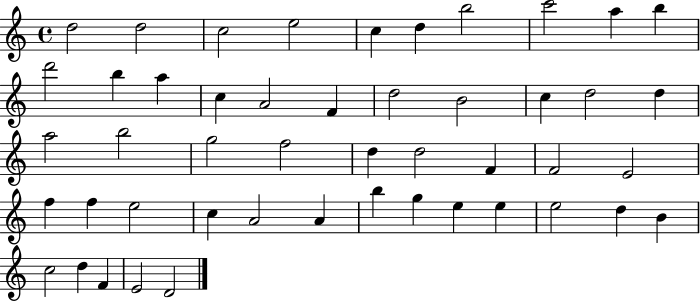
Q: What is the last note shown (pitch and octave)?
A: D4